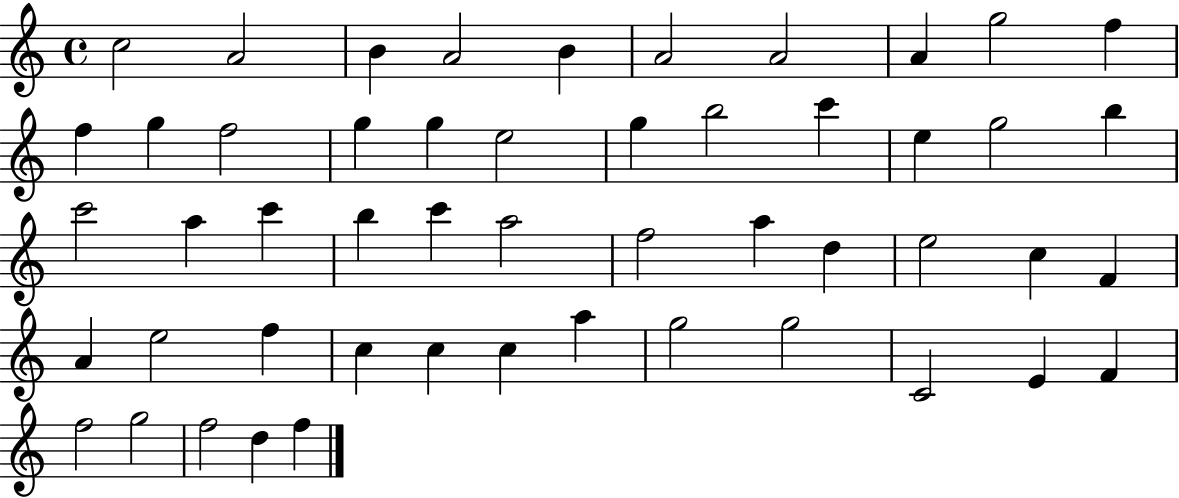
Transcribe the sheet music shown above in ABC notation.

X:1
T:
M:C
L:1/8
K:C
c4 A4 | B2 A4 B2 | A4 A4 | A2 g4 f2 |
f2 g2 f4 | g2 g2 e4 | g2 b4 c'2 | e2 g4 b2 |
c'4 a2 c'2 | b2 c'2 a4 | f4 a2 d2 | e4 c2 F2 |
A2 e4 f2 | c2 c2 c2 a2 | g4 g4 | C4 E2 F2 |
f4 g4 | f4 d2 f2 |]